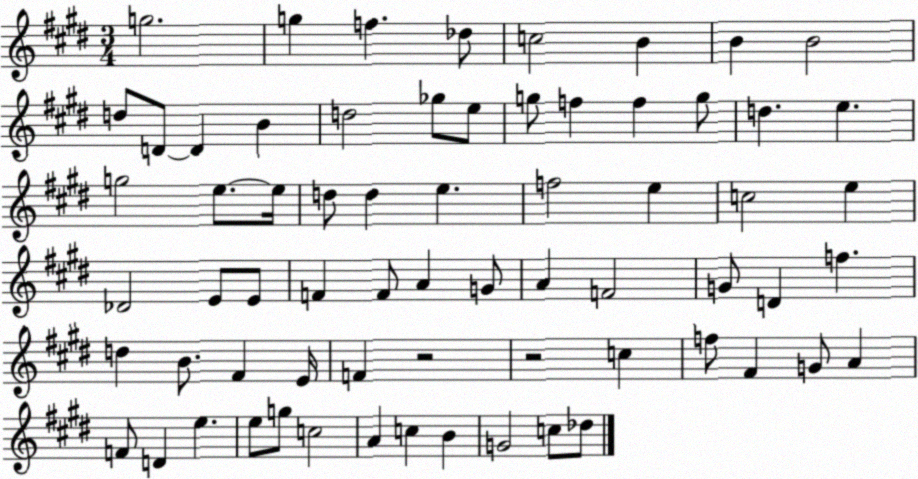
X:1
T:
M:3/4
L:1/8
K:E
=g6 | =g2 =f3 _d | =c4 B2 | B2 B4 |
=d =D- =D2 B2 | =d4 _g e | =g =f2 =f2 =g | =d3 e3 |
=g4 e3/2- e/2 | =d =d2 e3 | =f4 e2 | =c4 e2 |
_D4 E E | =F2 =F A2 =G | A2 =F4 | =G =D2 =f3 |
=d2 B3/2 F2 E/2 | =F2 z4 | z4 =c2 | =f ^F2 =G A2 |
=F =D2 e3 | e =g =c4 | A2 =c2 B2 | =G4 =c _d |]